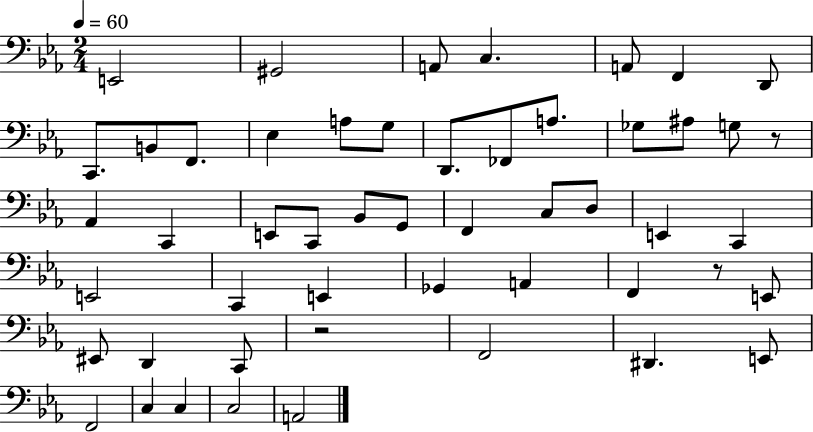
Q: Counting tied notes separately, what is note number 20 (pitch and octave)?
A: Ab2